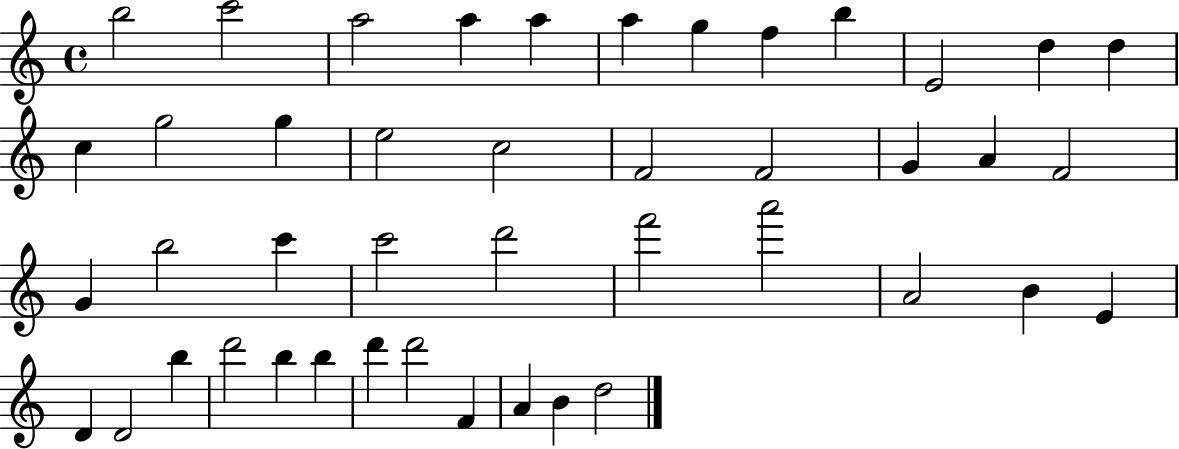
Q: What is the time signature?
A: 4/4